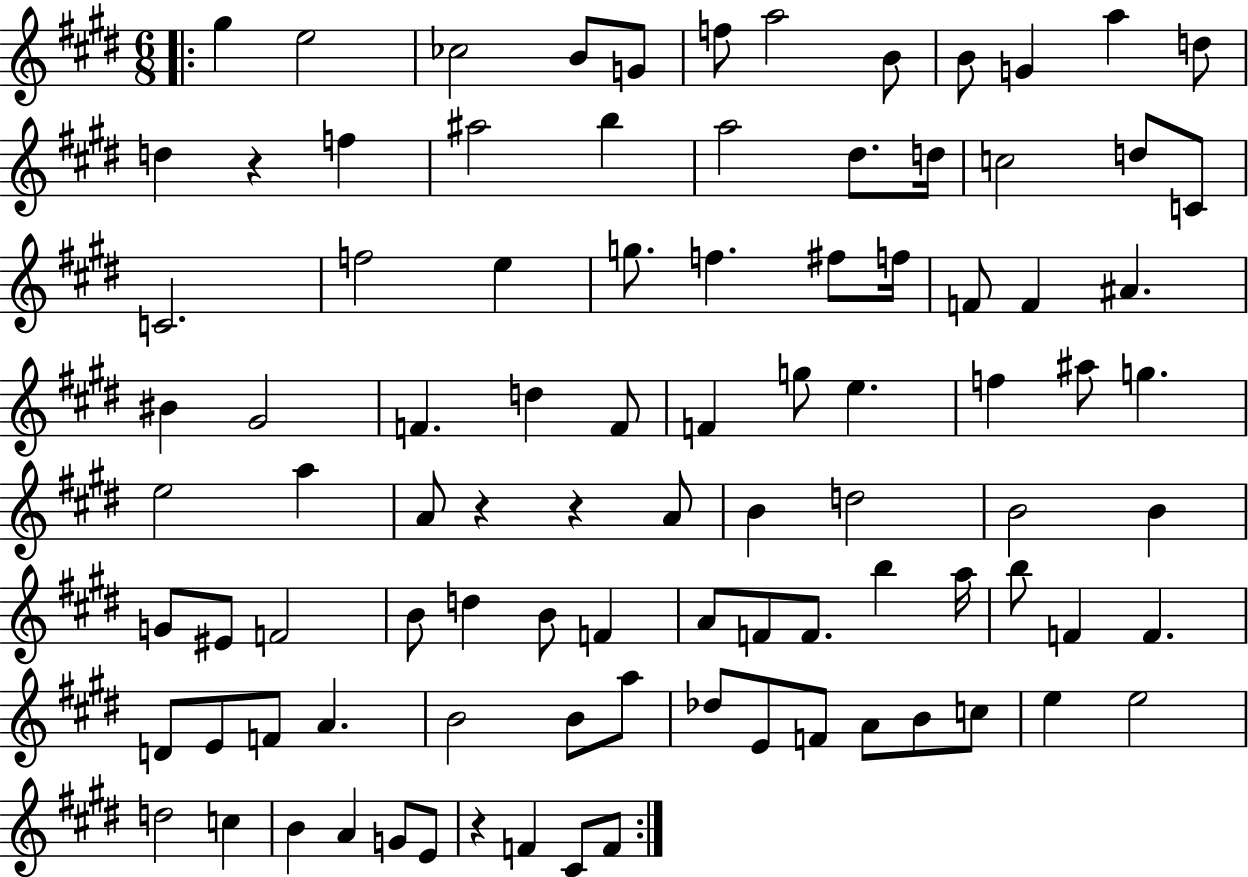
{
  \clef treble
  \numericTimeSignature
  \time 6/8
  \key e \major
  \repeat volta 2 { \bar ".|:" gis''4 e''2 | ces''2 b'8 g'8 | f''8 a''2 b'8 | b'8 g'4 a''4 d''8 | \break d''4 r4 f''4 | ais''2 b''4 | a''2 dis''8. d''16 | c''2 d''8 c'8 | \break c'2. | f''2 e''4 | g''8. f''4. fis''8 f''16 | f'8 f'4 ais'4. | \break bis'4 gis'2 | f'4. d''4 f'8 | f'4 g''8 e''4. | f''4 ais''8 g''4. | \break e''2 a''4 | a'8 r4 r4 a'8 | b'4 d''2 | b'2 b'4 | \break g'8 eis'8 f'2 | b'8 d''4 b'8 f'4 | a'8 f'8 f'8. b''4 a''16 | b''8 f'4 f'4. | \break d'8 e'8 f'8 a'4. | b'2 b'8 a''8 | des''8 e'8 f'8 a'8 b'8 c''8 | e''4 e''2 | \break d''2 c''4 | b'4 a'4 g'8 e'8 | r4 f'4 cis'8 f'8 | }
}